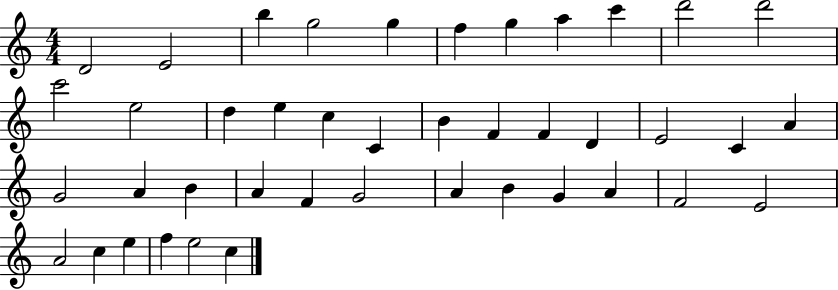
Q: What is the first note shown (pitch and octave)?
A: D4